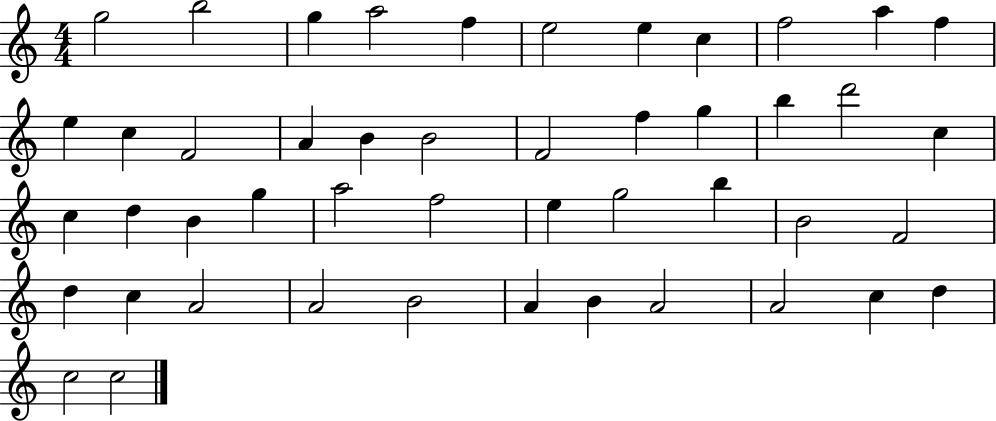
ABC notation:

X:1
T:
M:4/4
L:1/8
K:C
g4 b4 | g2 a4 f2 | e4 e2 c2 | f4 a2 f2 |
e2 c2 F4 | A2 B2 B4 | F4 f2 g2 | b2 d'4 c2 |
c2 d2 B2 g2 | a4 f4 | e2 g4 b2 | B4 F4 |
d2 c2 A4 | A4 B4 | A2 B2 A4 | A4 c2 d2 |
c4 c4 |]